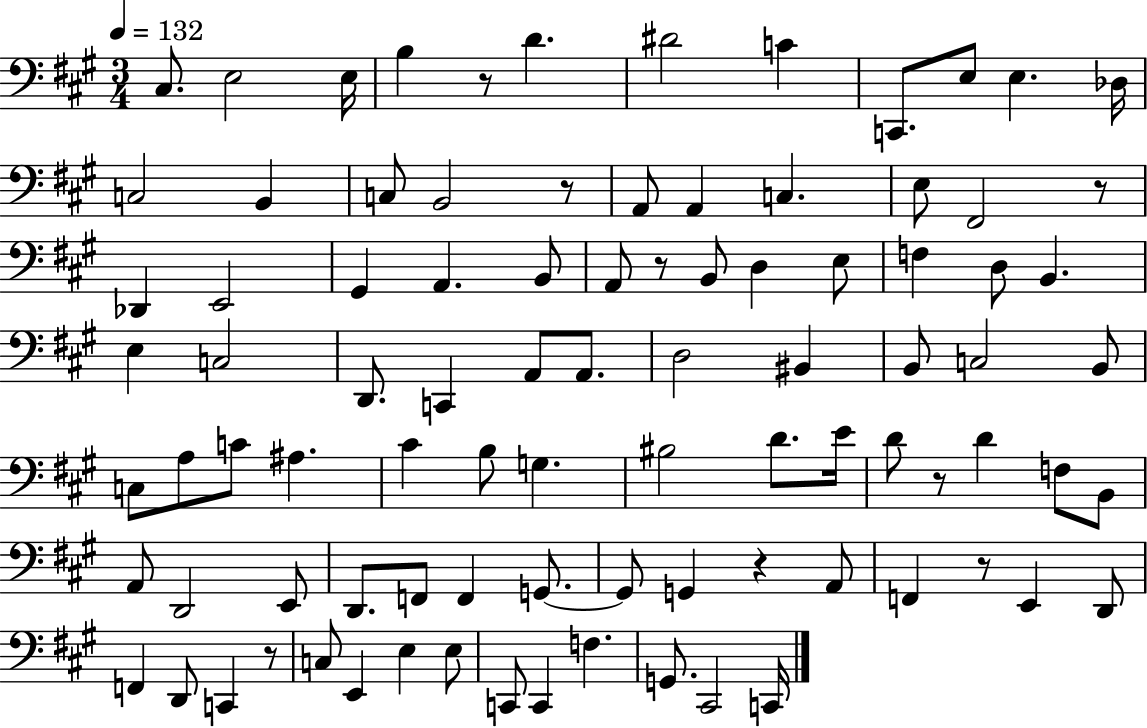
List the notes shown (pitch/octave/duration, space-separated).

C#3/e. E3/h E3/s B3/q R/e D4/q. D#4/h C4/q C2/e. E3/e E3/q. Db3/s C3/h B2/q C3/e B2/h R/e A2/e A2/q C3/q. E3/e F#2/h R/e Db2/q E2/h G#2/q A2/q. B2/e A2/e R/e B2/e D3/q E3/e F3/q D3/e B2/q. E3/q C3/h D2/e. C2/q A2/e A2/e. D3/h B#2/q B2/e C3/h B2/e C3/e A3/e C4/e A#3/q. C#4/q B3/e G3/q. B#3/h D4/e. E4/s D4/e R/e D4/q F3/e B2/e A2/e D2/h E2/e D2/e. F2/e F2/q G2/e. G2/e G2/q R/q A2/e F2/q R/e E2/q D2/e F2/q D2/e C2/q R/e C3/e E2/q E3/q E3/e C2/e C2/q F3/q. G2/e. C#2/h C2/s